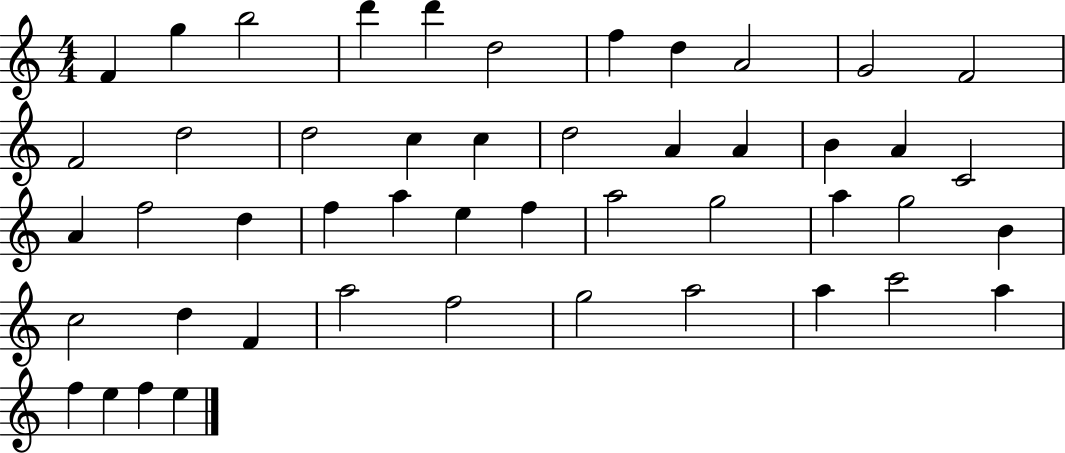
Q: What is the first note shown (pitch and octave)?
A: F4